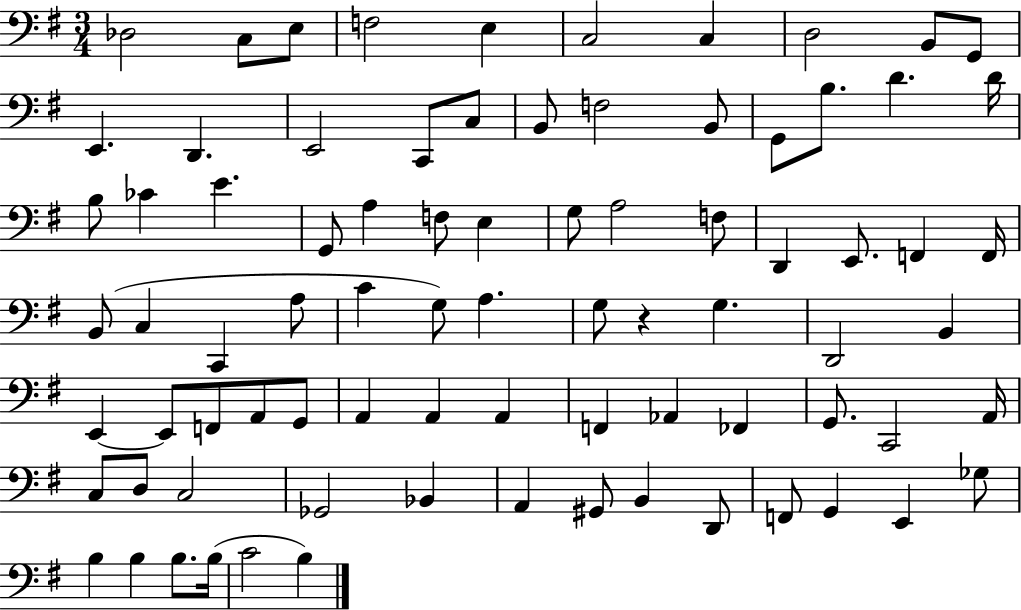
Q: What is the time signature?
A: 3/4